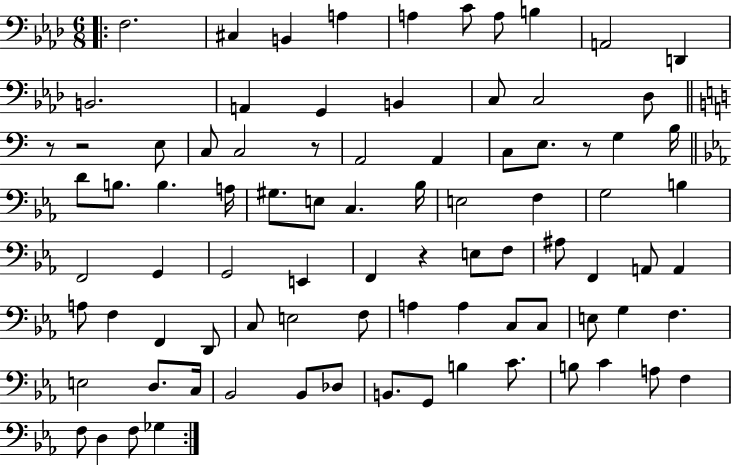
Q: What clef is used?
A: bass